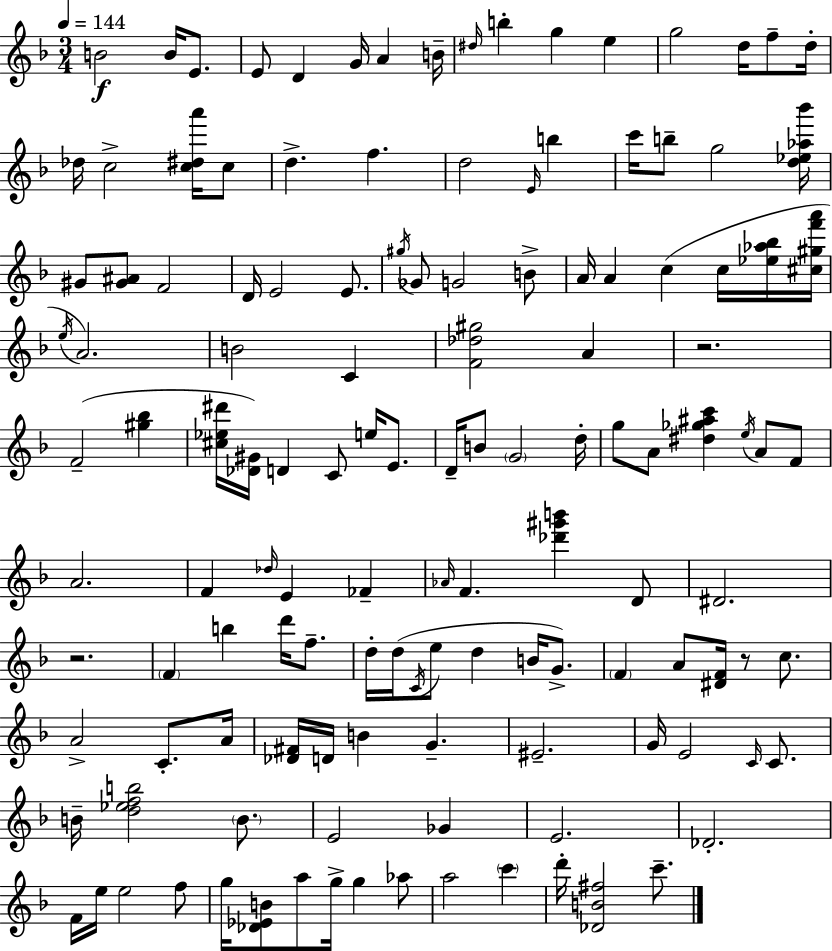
{
  \clef treble
  \numericTimeSignature
  \time 3/4
  \key d \minor
  \tempo 4 = 144
  b'2\f b'16 e'8. | e'8 d'4 g'16 a'4 b'16-- | \grace { dis''16 } b''4-. g''4 e''4 | g''2 d''16 f''8-- d''16-. | \break des''16 c''2-> <c'' dis'' a'''>16 c''8 | d''4.-> f''4. | d''2 \grace { e'16 } b''4 | c'''16 b''8-- g''2 <d'' ees'' aes'' bes'''>16 | \break gis'8 <gis' ais'>8 f'2 | d'16 e'2 e'8. | \acciaccatura { gis''16 } ges'8 g'2 b'8-> | a'16 a'4 c''4( c''16 <ees'' aes'' bes''>16 <cis'' gis'' f''' a'''>16 | \break \acciaccatura { e''16 } a'2.) | b'2 c'4 | <f' des'' gis''>2 a'4 | r2. | \break f'2--( <gis'' bes''>4 | <cis'' ees'' dis'''>16 <des' gis'>16) d'4 c'8 e''16 e'8. | d'16-- b'8 \parenthesize g'2 d''16-. | g''8 a'8 <dis'' ges'' ais'' c'''>4 \acciaccatura { e''16 } a'8 f'8 | \break a'2. | f'4 \grace { des''16 } e'4 fes'4-- | \grace { aes'16 } f'4. <des''' gis''' b'''>4 d'8 | dis'2. | \break r2. | \parenthesize f'4 b''4 d'''16 f''8.-- | d''16-. d''16( \acciaccatura { c'16 } e''8 d''4 b'16 g'8.->) | \parenthesize f'4 a'8 <dis' f'>16 r8 c''8. | \break a'2-> c'8.-. a'16 | <des' fis'>16 d'16 b'4 g'4.-- | eis'2.-- | g'16 e'2 \grace { c'16 } c'8. | \break b'16-- <d'' ees'' f'' b''>2 \parenthesize b'8. | e'2 ges'4 | e'2. | des'2.-. | \break f'16 e''16 e''2 f''8 | g''16 <des' ees' b'>8 a''8 g''16-> g''4 aes''8 | a''2 \parenthesize c'''4 | d'''16-. <des' b' fis''>2 c'''8.-- | \break \bar "|."
}